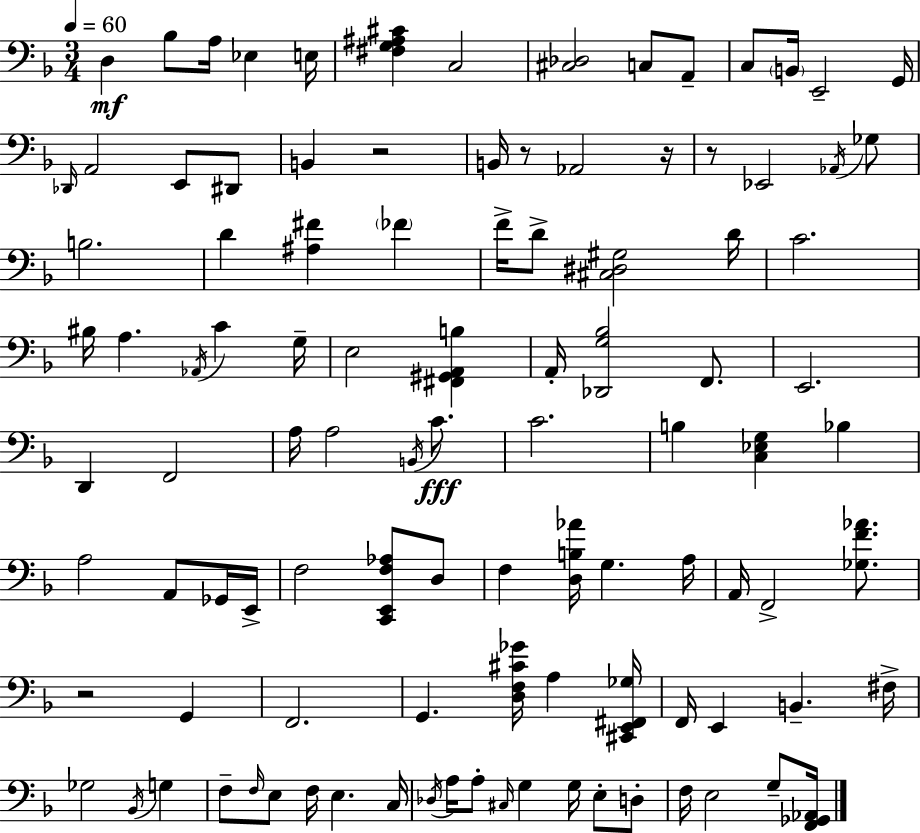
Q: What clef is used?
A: bass